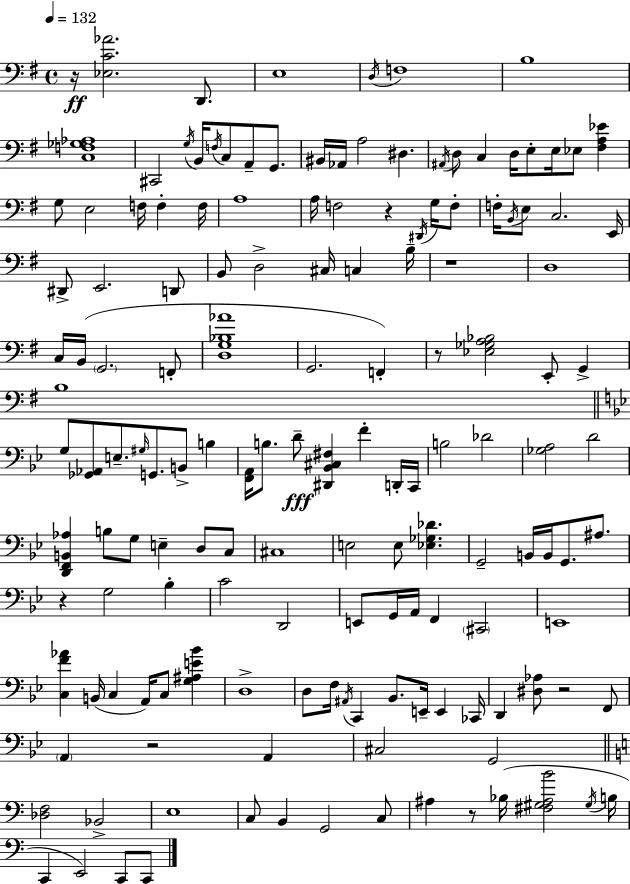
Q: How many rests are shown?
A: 8